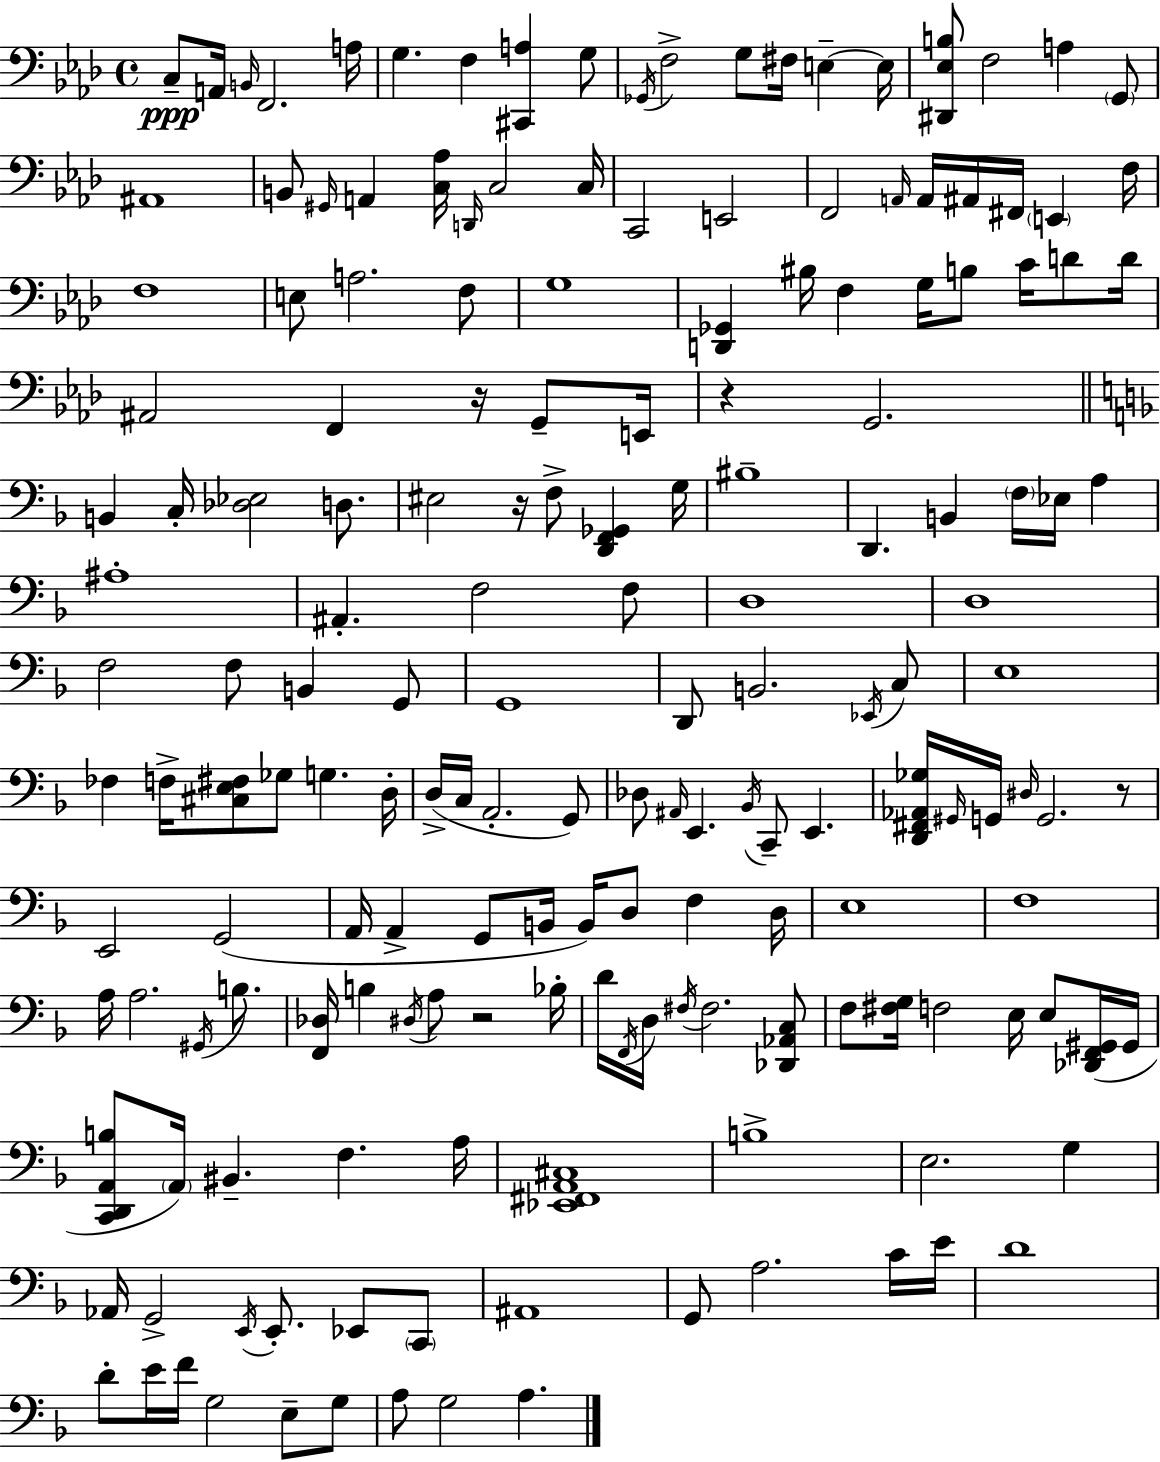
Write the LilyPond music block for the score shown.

{
  \clef bass
  \time 4/4
  \defaultTimeSignature
  \key f \minor
  c8--\ppp a,16 \grace { b,16 } f,2. a16 | g4. f4 <cis, a>4 g8 | \acciaccatura { ges,16 } f2-> g8 fis16 e4--~ e16 | <dis, ees b>8 f2 a4 \parenthesize g,8 | \break ais,1 | b,8 \grace { gis,16 } a,4 <c aes>16 \grace { d,16 } c2 c16 | c,2 e,2 | f,2 \grace { a,16 } a,16 ais,16 fis,16 \parenthesize e,4 f16 | \break f1 | e8 a2. f8 | g1 | <d, ges,>4 bis16 f4 g16 b8 c'16 d'8 d'16 | \break ais,2 f,4 r16 g,8-- e,16 | r4 g,2. | \bar "||" \break \key f \major b,4 c16-. <des ees>2 d8. | eis2 r16 f8-> <d, f, ges,>4 g16 | bis1-- | d,4. b,4 \parenthesize f16 ees16 a4 | \break ais1-. | ais,4.-. f2 f8 | d1 | d1 | \break f2 f8 b,4 g,8 | g,1 | d,8 b,2. \acciaccatura { ees,16 } c8 | e1 | \break fes4 f16-> <cis e fis>8 ges8 g4. d16-. | d16->( c16 a,2.-. g,8) | des8 \grace { ais,16 } e,4. \acciaccatura { bes,16 } c,8-- e,4. | <d, fis, aes, ges>16 \grace { gis,16 } g,16 \grace { dis16 } g,2. r8 | \break e,2 g,2( | a,16 a,4-> g,8 b,16 b,16) d8 f4 d16 | e1 | f1 | \break a16 a2. \acciaccatura { gis,16 } b8. | <f, des>16 b4 \acciaccatura { dis16 } a8 r2 bes16-. | d'16 \acciaccatura { f,16 } d16 \acciaccatura { fis16 } fis2. <des, aes, c>8 | f8 <fis g>16 f2 e16 e8 <des, f, gis,>16( gis,16 | \break <c, d, a, b>8 \parenthesize a,16) bis,4.-- f4. a16 | <ees, fis, a, cis>1 | b1-> | e2. g4 | \break aes,16 g,2-> \acciaccatura { e,16 } e,8.-. ees,8 \parenthesize c,8 | ais,1 | g,8 a2. c'16 e'16 | d'1 | \break d'8-. e'16 f'16 g2 e8-- g8 | a8 g2 a4. | \bar "|."
}